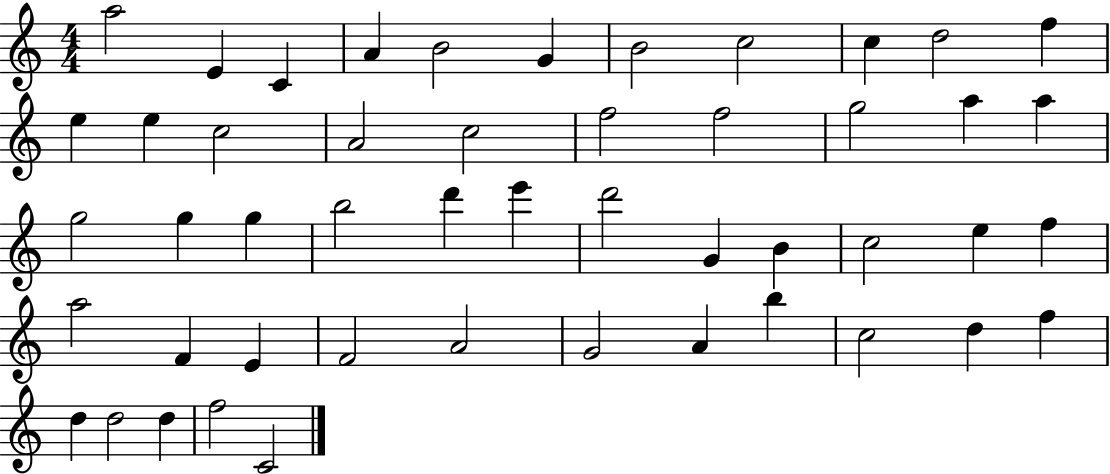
X:1
T:
M:4/4
L:1/8
K:C
a4 E2 C2 | A2 B4 G2 | B4 c4 | c2 d4 f2 |
e2 e2 c4 | A4 c4 | f4 f4 | g4 a2 a2 |
g4 g2 g2 | b4 d'2 e'2 | d'4 G2 B2 | c4 e2 f2 |
a4 F2 E2 | F4 A4 | G4 A2 b2 | c4 d2 f2 |
d2 d4 d2 | f4 C4 |]